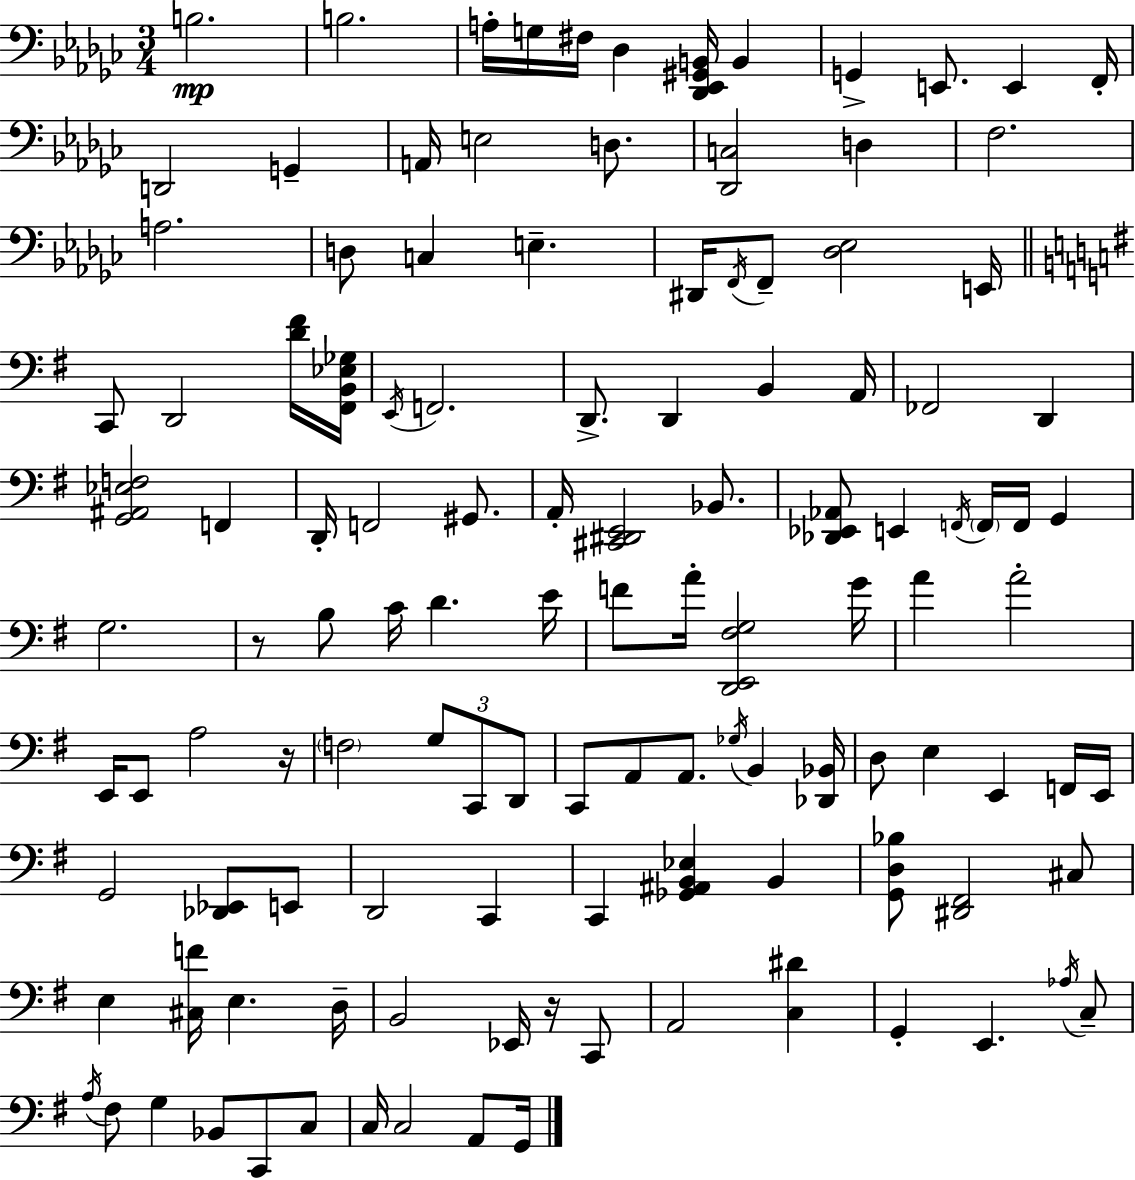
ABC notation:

X:1
T:
M:3/4
L:1/8
K:Ebm clef=bass
!mp!=B,6 | =B,6 | .=A,/2 =G,/2 ^F,/2 D,2 [D,,E,,^G,,=B,,]/2 =B,,2 | !accent!=G,,2 =E,,3/2 =E,,2 .F,,/2 |
=D,,4 !tenuto!=G,,2 | =A,,/2 =E,4 =D,3/2 | [D,,=C,]4 =D,2 | F,6 |
=A,6 | =D, =C,2 !tenuto!=E,3 | ^D,,/2 {/F,,/2} !tenuto!F,, [_D,E,]4 =E,,/2 ||
K:Em clef=bass
C,, D,,4 [DF]/2 [F,,B,,_E,_G,]/2 | {/E,,/2} =F,,6 | !accent!D,,3/2 D,,2 B,,2 A,,/2 | _F,,4 D,,2 |
[G,,^A,,_E,=F,]4 =F,,2 | .D,,/2 =F,,4 ^G,,3/2 | .A,,/2 [^C,,^D,,E,,]4 _B,,3/2 | [_D,,_E,,_A,,] =E,,2 {/=F,,/2} =F,,/2 =F,,/2 G,,2 |
G,6 | z B, C/2 D3 E/2 | =F .A/2 [D,,E,,^F,G,]4 G/2 | A2 .A4 |
E,,/2 E,, A,4 z/2 | =F,4 (3G, C,, D,, | C,, A,, A,,3/2 {/_G,/2} B,,2 [_D,,_B,,]/2 | D, E,2 E,,2 =F,,/2 E,,/2 |
G,,4 [_D,,_E,,] =E,, | D,,4 C,,2 | C,,2 [_G,,^A,,B,,_E,]2 B,,2 | [G,,D,_B,] [^D,,F,,]4 ^C, |
E,2 [^C,=F]/2 E,3 !tenuto!D,/2 | B,,4 _E,,/2 z/2 C,, | A,,4 [C,^D]2 | .G,,2 E,,3 {/_A,/2} !tenuto!C, |
{/A,/2} F, G,2 _B,, C,, C, | C,/2 C,4 A,, G,,/2 |]